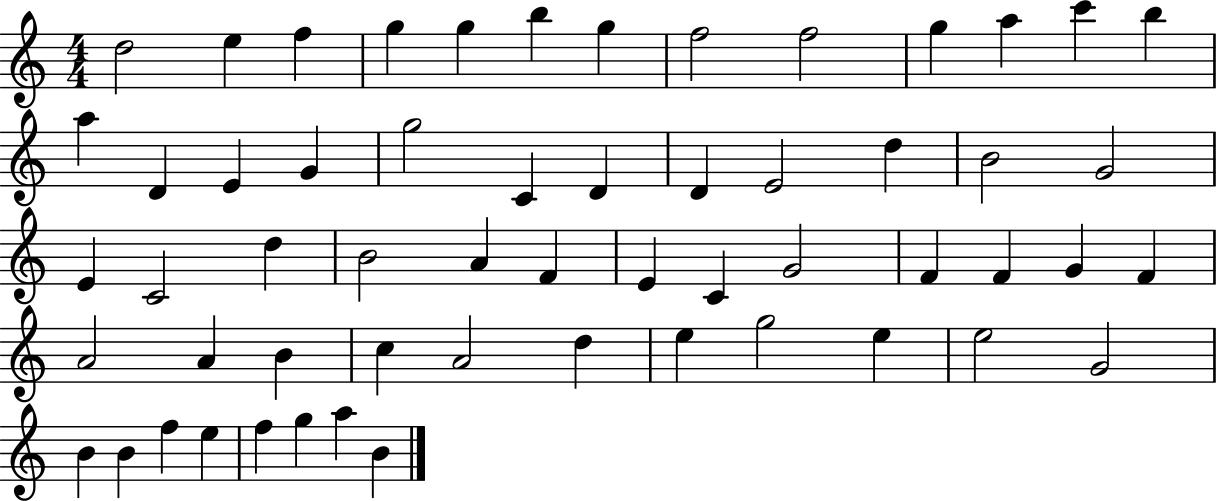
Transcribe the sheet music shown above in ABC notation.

X:1
T:
M:4/4
L:1/8
K:C
d4 e2 f2 | g2 g2 b2 g2 | f4 f4 | g2 a2 c'2 b2 |
a2 D2 E2 G2 | g4 C2 D2 | D2 E4 d2 | B4 G4 |
E2 C4 d2 | B4 A2 F2 | E2 C2 G4 | F2 F2 G2 F2 |
A4 A2 B2 | c2 A4 d2 | e2 g4 e2 | e4 G4 |
B2 B2 f2 e2 | f2 g2 a2 B2 |]